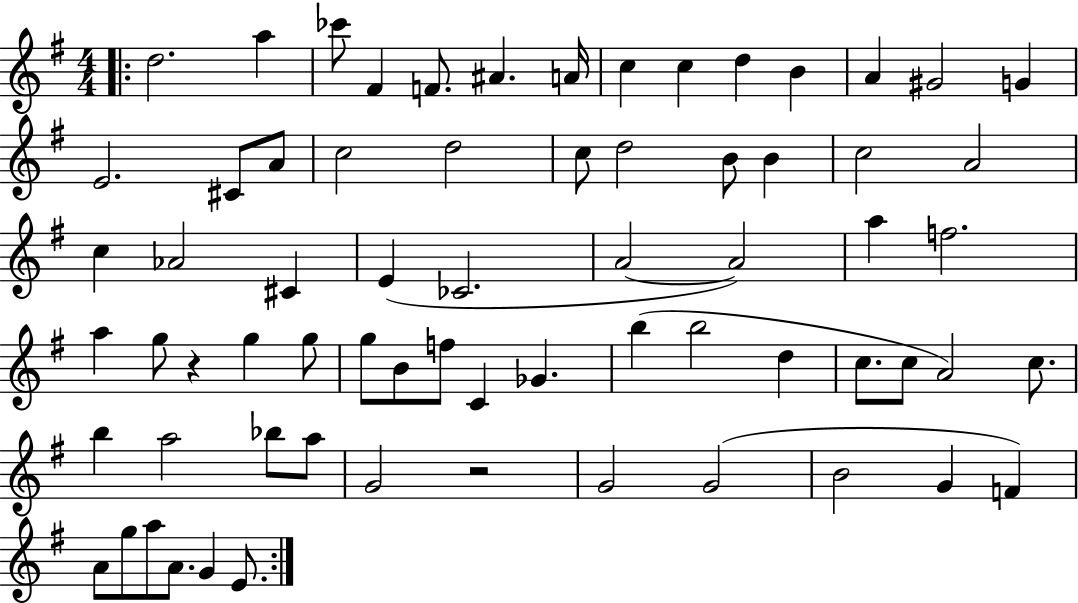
X:1
T:
M:4/4
L:1/8
K:G
|: d6 a2 | _c' F2 =F3/2 ^A3 =A/2 | c2 c2 d2 B2 | A2 ^G4 =G2 |
E6 ^C A | c4 d4 | c d4 B B2 | c4 A4 |
c2 _A4 ^C2 | (E2 _C6 | A4- A4) | a2 =f6 |
a2 g z2 g2 g | g B =f C2 _G3 | (b2 b4 d2 | c3/2 c A4) c3/2 |
b2 a4 _b a | G4 z4 | G4 (G4 | B4 G2 =F2) |
A g a A3/2 G2 E3/2 :|